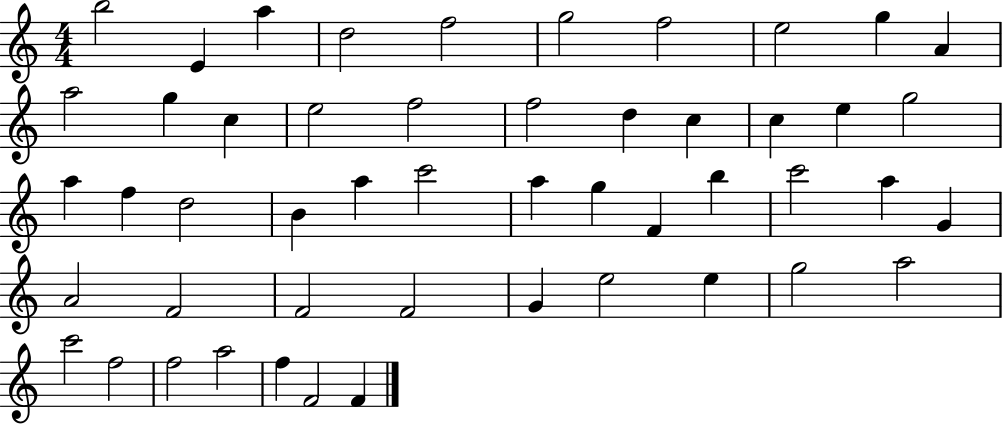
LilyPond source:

{
  \clef treble
  \numericTimeSignature
  \time 4/4
  \key c \major
  b''2 e'4 a''4 | d''2 f''2 | g''2 f''2 | e''2 g''4 a'4 | \break a''2 g''4 c''4 | e''2 f''2 | f''2 d''4 c''4 | c''4 e''4 g''2 | \break a''4 f''4 d''2 | b'4 a''4 c'''2 | a''4 g''4 f'4 b''4 | c'''2 a''4 g'4 | \break a'2 f'2 | f'2 f'2 | g'4 e''2 e''4 | g''2 a''2 | \break c'''2 f''2 | f''2 a''2 | f''4 f'2 f'4 | \bar "|."
}